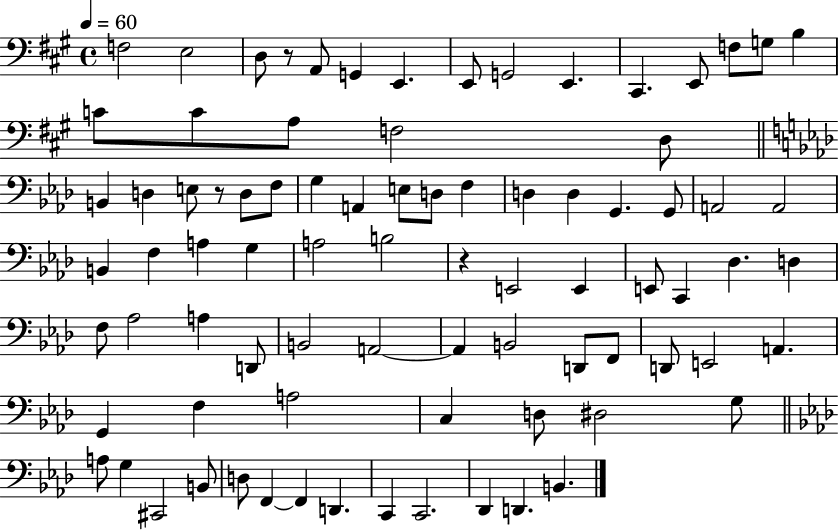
{
  \clef bass
  \time 4/4
  \defaultTimeSignature
  \key a \major
  \tempo 4 = 60
  f2 e2 | d8 r8 a,8 g,4 e,4. | e,8 g,2 e,4. | cis,4. e,8 f8 g8 b4 | \break c'8 c'8 a8 f2 d8 | \bar "||" \break \key aes \major b,4 d4 e8 r8 d8 f8 | g4 a,4 e8 d8 f4 | d4 d4 g,4. g,8 | a,2 a,2 | \break b,4 f4 a4 g4 | a2 b2 | r4 e,2 e,4 | e,8 c,4 des4. d4 | \break f8 aes2 a4 d,8 | b,2 a,2~ | a,4 b,2 d,8 f,8 | d,8 e,2 a,4. | \break g,4 f4 a2 | c4 d8 dis2 g8 | \bar "||" \break \key aes \major a8 g4 cis,2 b,8 | d8 f,4~ f,4 d,4. | c,4 c,2. | des,4 d,4. b,4. | \break \bar "|."
}